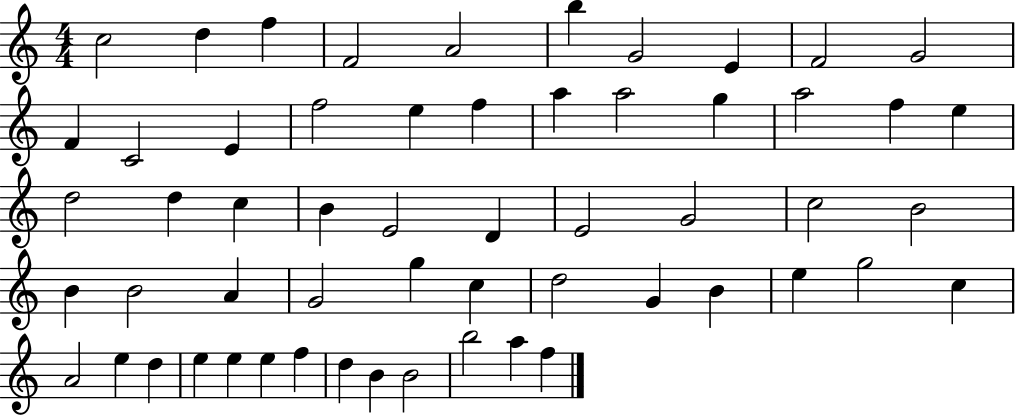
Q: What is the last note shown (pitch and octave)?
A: F5